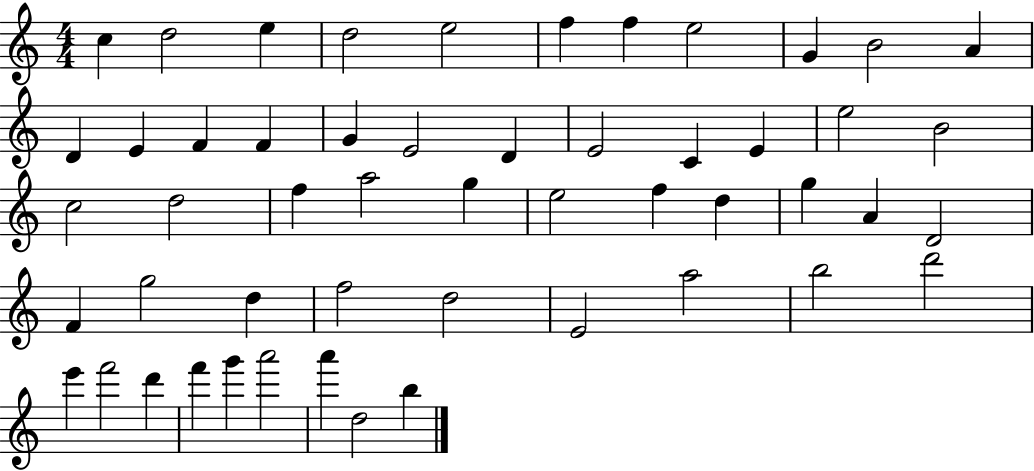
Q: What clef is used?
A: treble